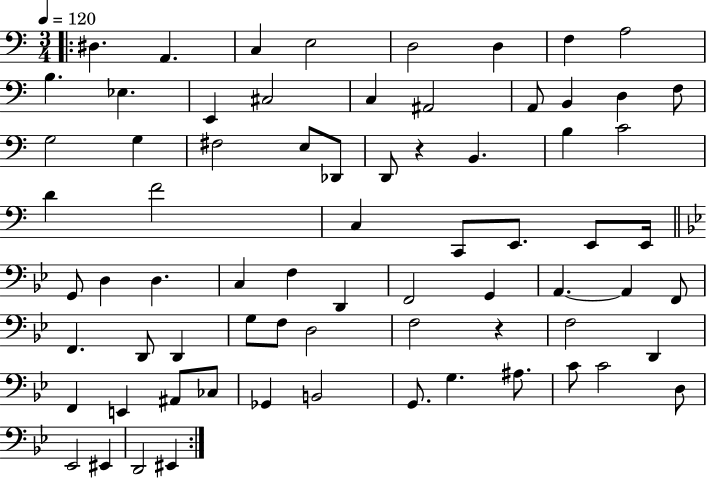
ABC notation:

X:1
T:
M:3/4
L:1/8
Q:1/4=120
K:C clef=bass
|: ^D,3 A,,3 | C,2 E,4 | D,4 D,2 | F,2 A,4 |
B,3 _E,3 | E,,2 ^C,4 | C,2 ^A,,4 | A,, B,,2 D,2 F, |
G,4 G,2 | ^F,4 E, _D,, | D,, z2 B,,3 | B,2 C4 |
D2 F4 | C,2 C,, E,,3/2 E,, E,,/2 ||
K:Bb clef=bass
G,, D,2 D,3 | C,2 F,2 D,,2 | F,,4 G,,2 | A,,3- A,,2 F,, |
F,,3 D,, D,,2 | G, F, D,4 | F,4 z2 | F,4 D,,2 |
F,,2 =E,,2 ^A,, _C, | _G,,2 =B,,4 | G,,3/2 G,3 ^A,3/2 | C C4 D, |
E,,4 ^E,,2 | D,,4 ^E,,2 :|